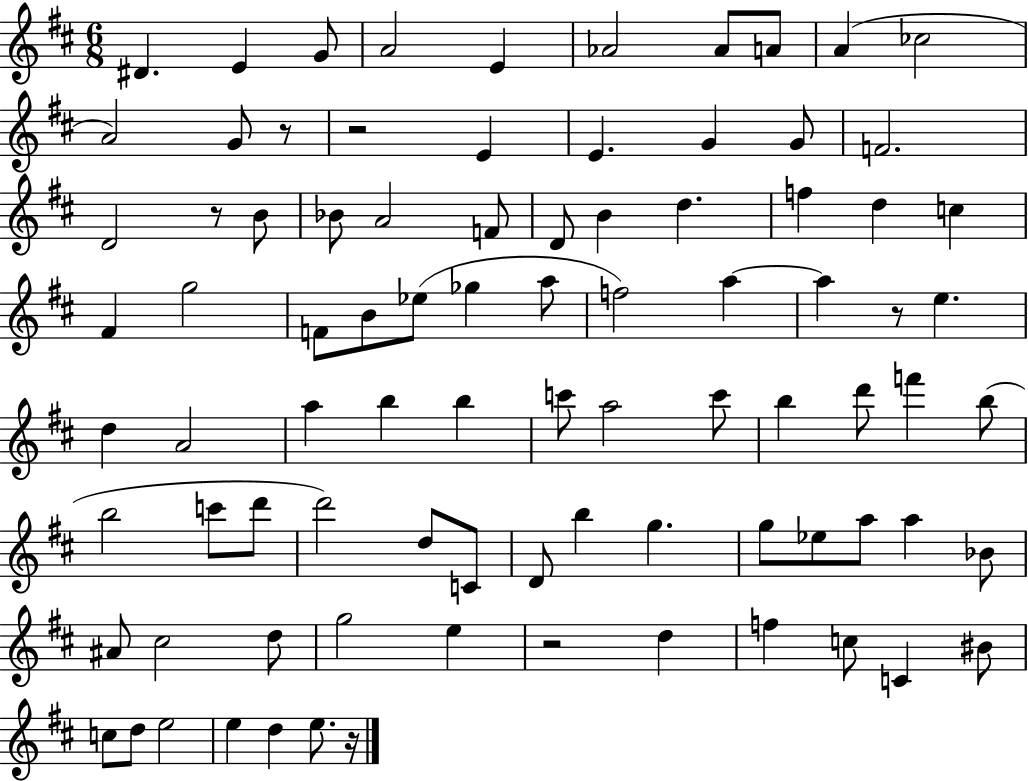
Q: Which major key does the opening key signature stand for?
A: D major